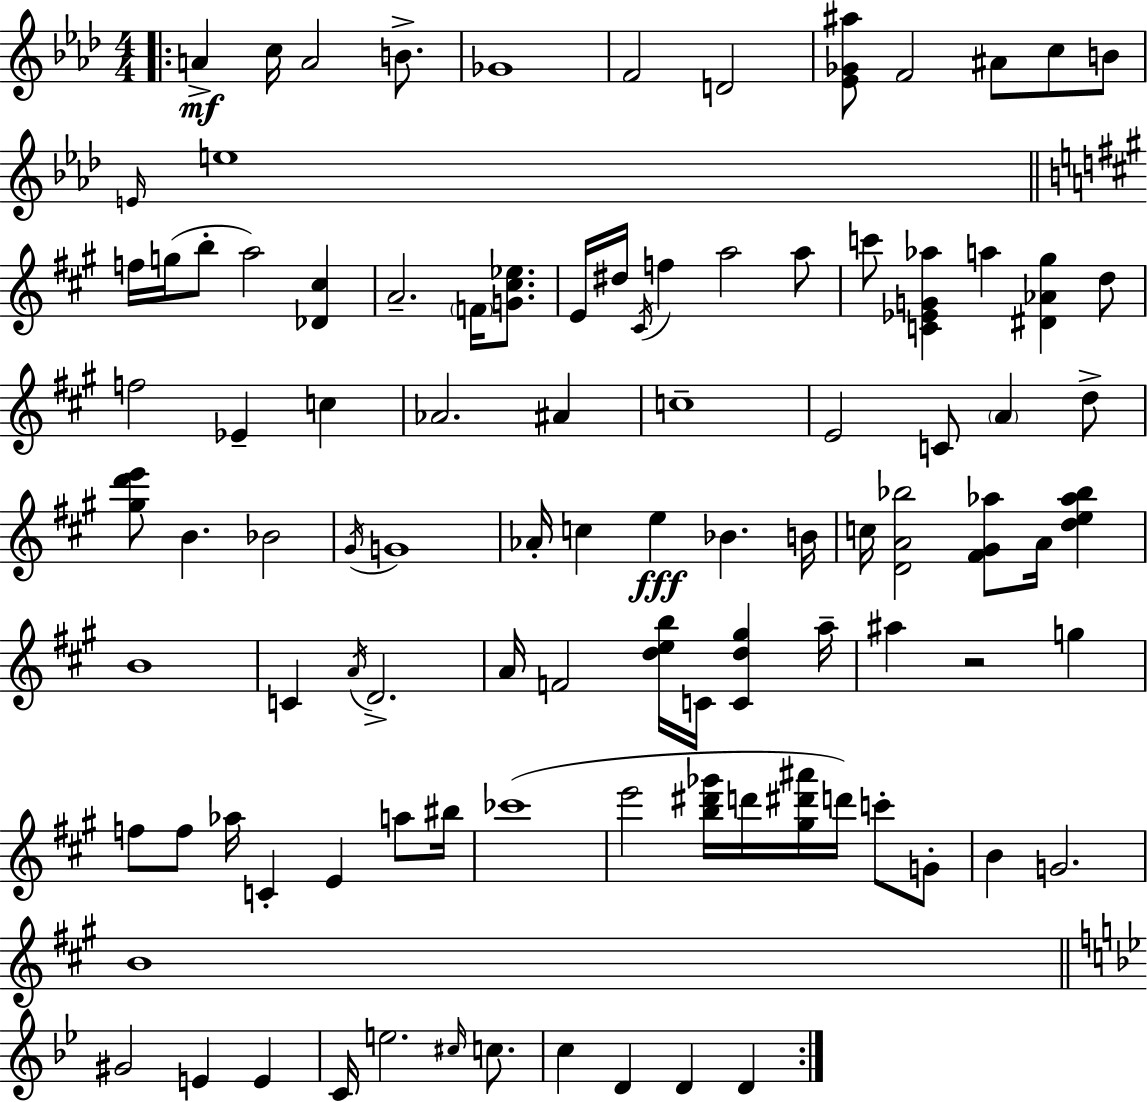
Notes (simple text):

A4/q C5/s A4/h B4/e. Gb4/w F4/h D4/h [Eb4,Gb4,A#5]/e F4/h A#4/e C5/e B4/e {E4/s} E5/w F5/s G5/s B5/e A5/h [Db4,C#5]/q A4/h. F4/s [G4,C#5,Eb5]/e. E4/s D#5/s {C#4/s} F5/q A5/h A5/e C6/e [C4,Eb4,G4,Ab5]/q A5/q [D#4,Ab4,G#5]/q D5/e F5/h Eb4/q C5/q Ab4/h. A#4/q C5/w E4/h C4/e A4/q D5/e [G#5,D6,E6]/e B4/q. Bb4/h {G#4/s} G4/w Ab4/s C5/q E5/q Bb4/q. B4/s C5/s [D4,A4,Bb5]/h [F#4,G#4,Ab5]/e A4/s [D5,E5,Ab5,Bb5]/q B4/w C4/q {A4/s} D4/h. A4/s F4/h [D5,E5,B5]/s C4/s [C4,D5,G#5]/q A5/s A#5/q R/h G5/q F5/e F5/e Ab5/s C4/q E4/q A5/e B#5/s Cb6/w E6/h [B5,D#6,Gb6]/s D6/s [G#5,D#6,A#6]/s D6/s C6/e G4/e B4/q G4/h. B4/w G#4/h E4/q E4/q C4/s E5/h. {C#5/s} C5/e. C5/q D4/q D4/q D4/q